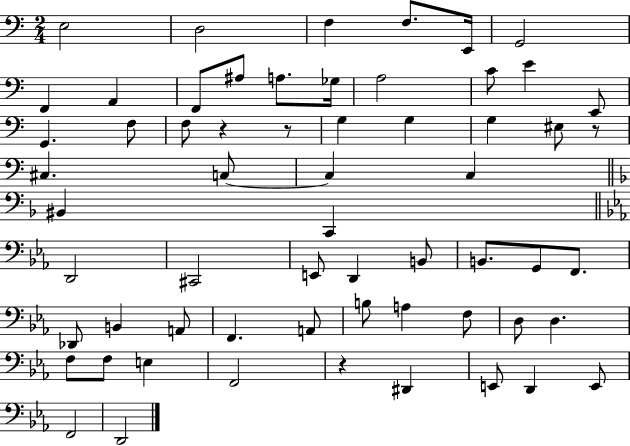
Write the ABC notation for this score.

X:1
T:
M:2/4
L:1/8
K:C clef=bass
E,4 | D,4 | F,2 F,3/2 E,,/2 | G,,4 |
F,,2 A,,2 | F,, ^A, =A,3/2 _G,/2 | A,4 | C E2 E,, |
G,,3 F, | F, z2 z | G,2 G,2 | G,2 ^E, z |
^C,3 =C,- | C,2 C,2 ||
K:F clef=bass
^B,,2 C,,2 ||
K:Eb clef=bass
D,,4 | ^C,,4 | =E,, D,,2 =B,, | =B,,3/2 G,, F,,3/2 |
_D,, =B,,2 =A,, | F,,3 =A,, | =B, =A,2 F, | D, D,3 |
F, F, =E,2 | F,,4 | z2 ^D,,2 | =E,, D,,2 =E,, |
F,,4 | D,,4 |]